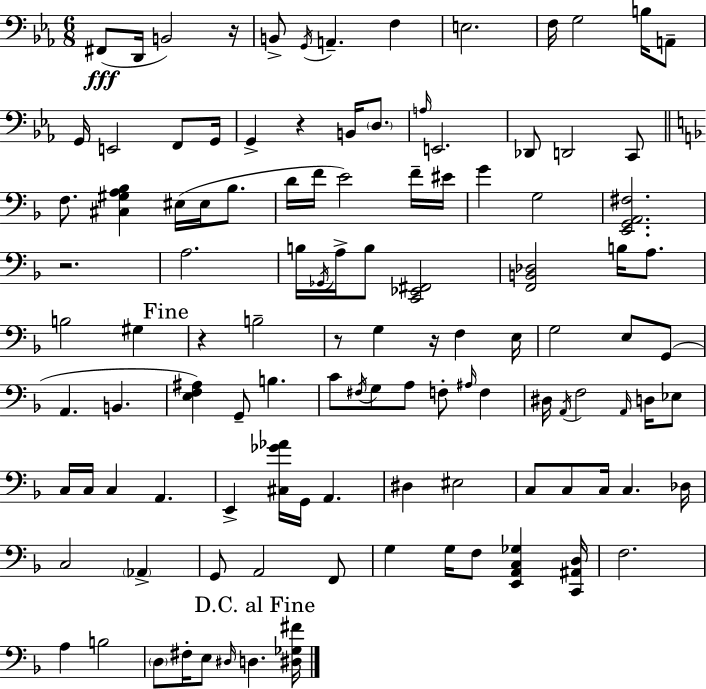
{
  \clef bass
  \numericTimeSignature
  \time 6/8
  \key ees \major
  fis,8(\fff d,16 b,2) r16 | b,8-> \acciaccatura { g,16 } a,4.-- f4 | e2. | f16 g2 b16 a,8-- | \break g,16 e,2 f,8 g,16 | g,4-> r4 b,16 \parenthesize d8. | \grace { a16 } e,2. | des,8 d,2 c,8 | \break \bar "||" \break \key f \major f8. <cis gis a bes>4 eis16( eis16 bes8. | d'16 f'16 e'2) f'16-- eis'16 | g'4 g2 | <e, g, a, fis>2. | \break r2. | a2. | b16 \acciaccatura { ges,16 } a16-> b8 <c, ees, fis,>2 | <f, b, des>2 b16 a8. | \break b2 gis4 | \once \override Score.RehearsalMark.break-visibility = #begin-of-line-invisible \once \override Score.RehearsalMark.self-alignment-X = #RIGHT \mark "Fine" r4 b2-- | r8 g4 r16 f4 e16 | g2 e8 g,8( | \break a,4. b,4. | <e f ais>4) g,8-- b4. | c'8 \acciaccatura { fis16 } g8 a8 f8-. \grace { ais16 } f4 | dis16 \acciaccatura { a,16 } f2 \grace { a,16 } d16 ees8 | \break c16 c16 c4 a,4. | e,4-> <cis ges' aes'>16 g,16 a,4. | dis4 eis2 | c8 c8 c16 c4. des16 | \break c2 \parenthesize aes,4-> | g,8 a,2 f,8 | g4 g16 f8 <e, a, c ges>4 <c, ais, d>16 | f2. | \break a4 b2 | \parenthesize d8 fis16-. e8 \grace { dis16 } d4. <dis ges fis'>16 | \once \override Score.RehearsalMark.break-visibility = #begin-of-line-invisible \once \override Score.RehearsalMark.self-alignment-X = #RIGHT \mark "D.C. al Fine" \bar "|."
}